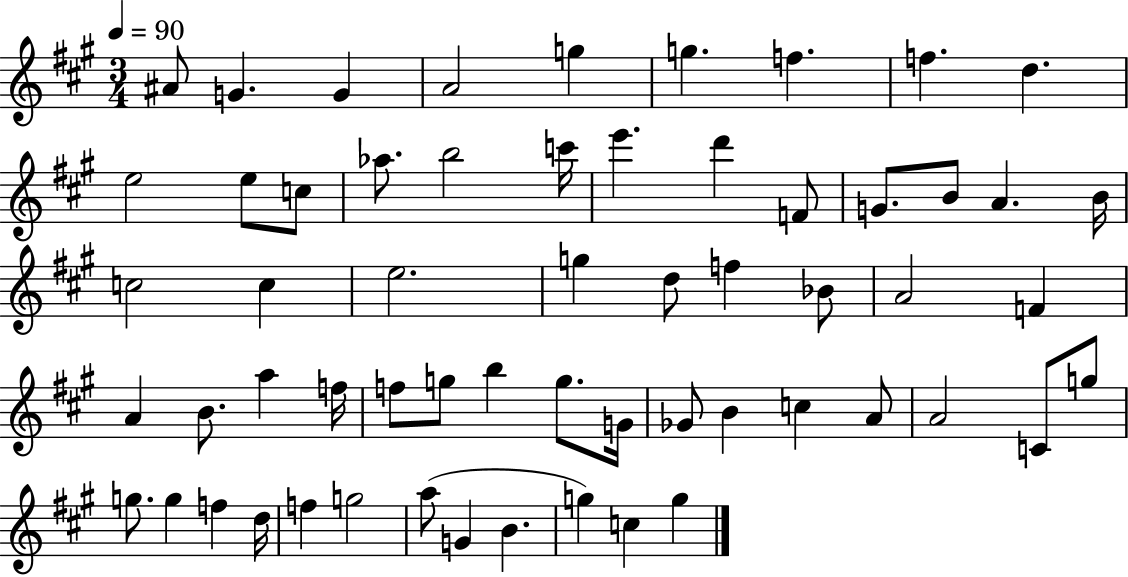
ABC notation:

X:1
T:
M:3/4
L:1/8
Q:1/4=90
K:A
^A =G3 =G2 | A4 =g2 | =g3 =f3 | =f3 d3 |
e4 e =c | _a3/2 b4 =c'/2 | e'3 d'2 =F | =G3/2 B A3 B/2 |
=c4 =c2 | e6 | =g2 d =f2 _B | A4 =F2 |
A2 B3/2 a2 =f/2 | =f =g b2 =g3/2 =G/2 | _G B2 =c2 A | A4 =C =g |
=g3/2 =g2 =f2 d/2 | =f2 =g4 | (a =G2 B3 | =g2) =c2 =g2 |]